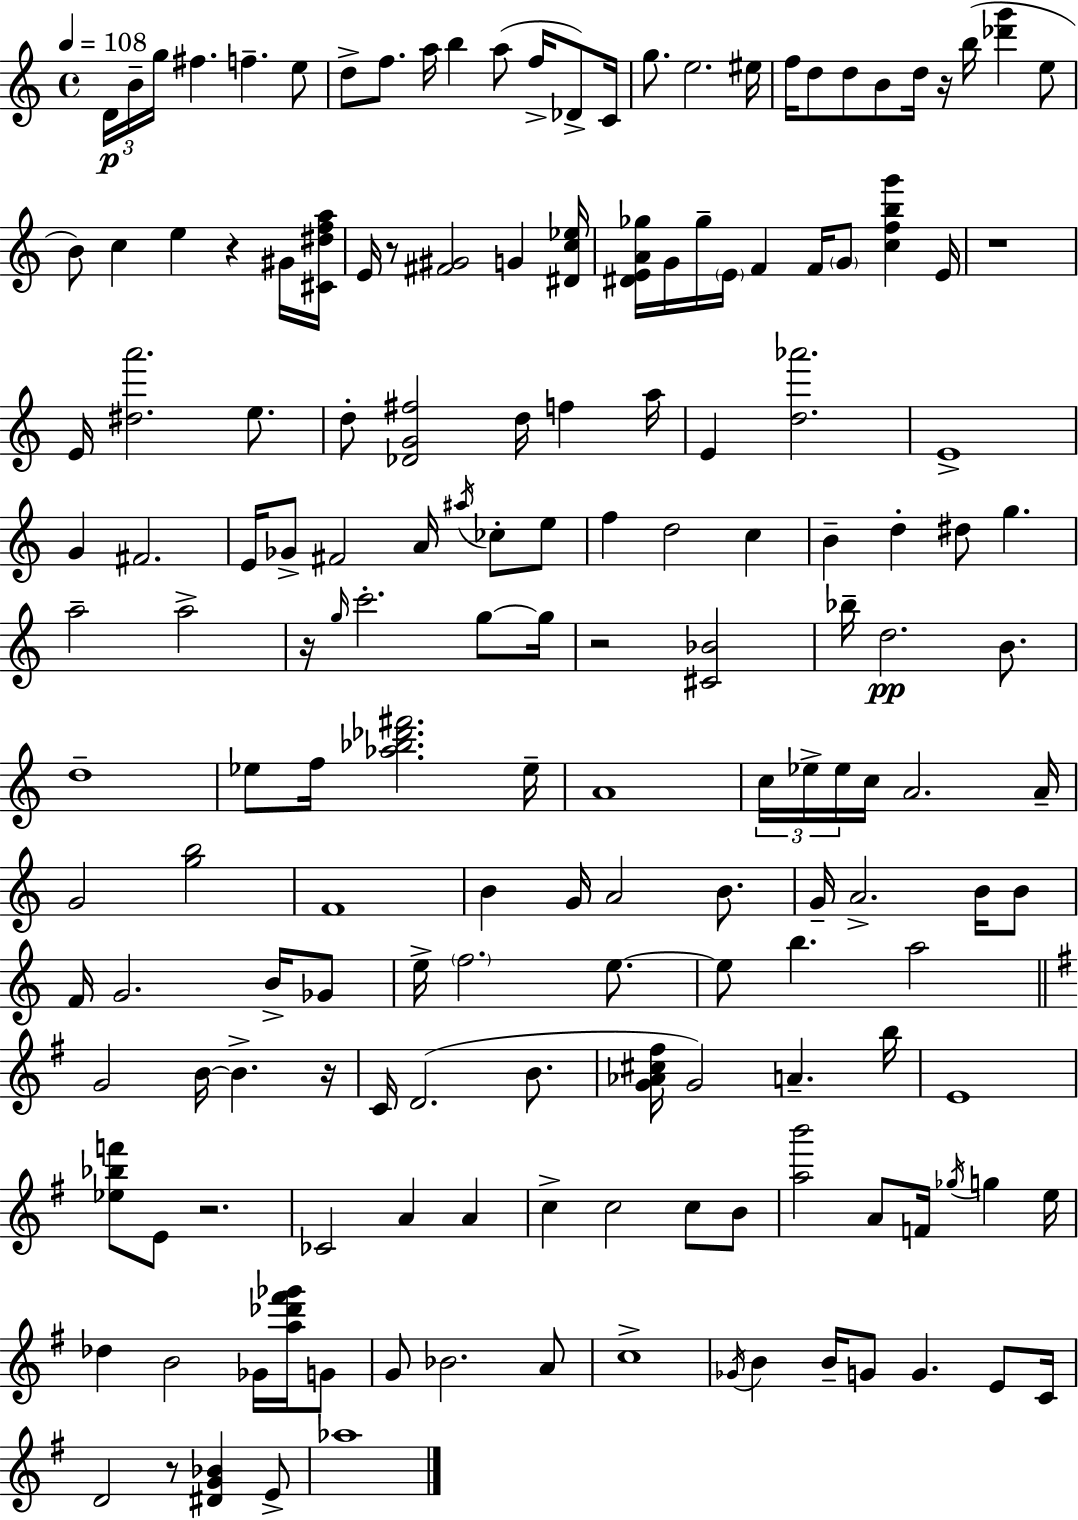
{
  \clef treble
  \time 4/4
  \defaultTimeSignature
  \key c \major
  \tempo 4 = 108
  \tuplet 3/2 { d'16\p b'16-- g''16 } fis''4. f''4.-- e''8 | d''8-> f''8. a''16 b''4 a''8( f''16-> des'8->) c'16 | g''8. e''2. eis''16 | f''16 d''8 d''8 b'8 d''16 r16 b''16( <des''' g'''>4 e''8 | \break b'8) c''4 e''4 r4 gis'16 <cis' dis'' f'' a''>16 | e'16 r8 <fis' gis'>2 g'4 <dis' c'' ees''>16 | <dis' e' a' ges''>16 g'16 ges''16-- \parenthesize e'16 f'4 f'16 \parenthesize g'8 <c'' f'' b'' g'''>4 e'16 | r1 | \break e'16 <dis'' a'''>2. e''8. | d''8-. <des' g' fis''>2 d''16 f''4 a''16 | e'4 <d'' aes'''>2. | e'1-> | \break g'4 fis'2. | e'16 ges'8-> fis'2 a'16 \acciaccatura { ais''16 } ces''8-. e''8 | f''4 d''2 c''4 | b'4-- d''4-. dis''8 g''4. | \break a''2-- a''2-> | r16 \grace { g''16 } c'''2.-. g''8~ g''16 | r2 <cis' bes'>2 | bes''16-- d''2.\pp b'8. | \break d''1-- | ees''8 f''16 <aes'' bes'' des''' fis'''>2. ees''16-- | a'1 | \tuplet 3/2 { c''16 ees''16-> ees''16 } c''16 a'2. a'16-- | \break g'2 <g'' b''>2 | f'1 | b'4 g'16 a'2 b'8. | g'16-- a'2.-> b'16 b'8 | \break f'16 g'2. b'16-> ges'8 | e''16-> \parenthesize f''2. e''8.~ | e''8 b''4. a''2 | \bar "||" \break \key g \major g'2 b'16~ b'4.-> r16 | c'16 d'2.( b'8. | <g' aes' cis'' fis''>16 g'2) a'4.-- b''16 | e'1 | \break <ees'' bes'' f'''>8 e'8 r2. | ces'2 a'4 a'4 | c''4-> c''2 c''8 b'8 | <a'' b'''>2 a'8 f'16 \acciaccatura { ges''16 } g''4 e''16 | \break des''4 b'2 ges'16 <a'' des''' fis''' ges'''>16 g'8 | g'8 bes'2. a'8 | c''1-> | \acciaccatura { ges'16 } b'4 b'16-- g'8 g'4. e'8 c'16 | \break d'2 r8 <dis' g' bes'>4 e'8-> | aes''1 | \bar "|."
}